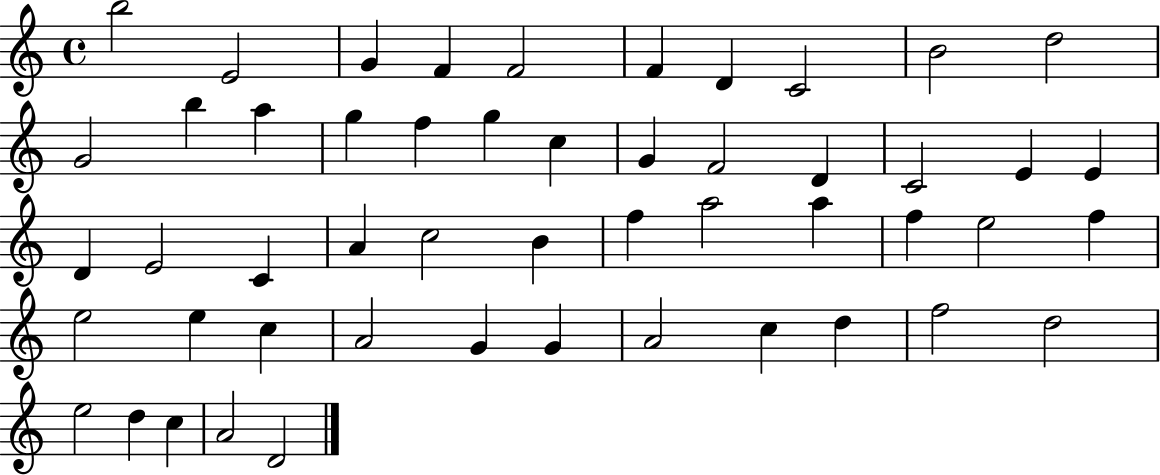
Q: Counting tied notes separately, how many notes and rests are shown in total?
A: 51